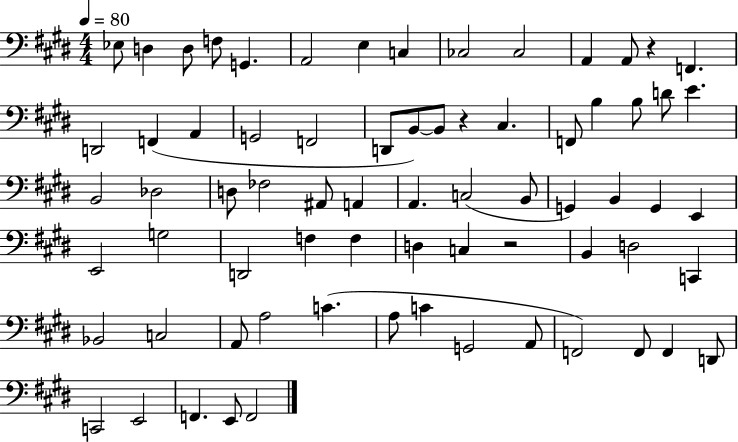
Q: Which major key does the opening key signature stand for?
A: E major